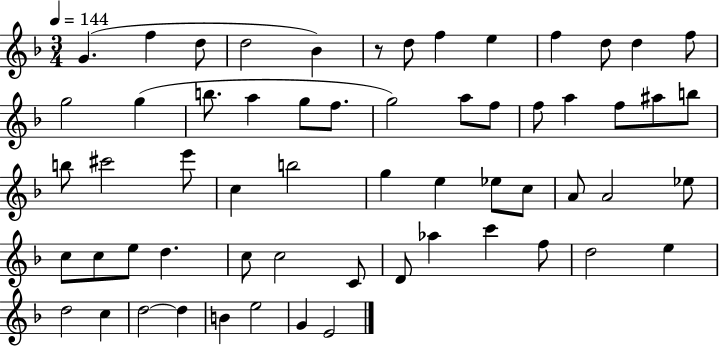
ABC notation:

X:1
T:
M:3/4
L:1/8
Q:1/4=144
K:F
(G3 f2 d | d4 B2) | z d f2 e2 | f2 d d2 f |
g4 (g2 | =b3/2 a2 g f3/2 | g4) a f | f a2 f ^a =b |
=b ^c'4 e' | c2 =b4 | g2 e2 _e c | A A4 _e |
c c e d3 | c c4 C | D _a2 c'2 f | d4 e2 |
d4 c2 | d4- d2 | =B2 e4 | G2 E4 |]